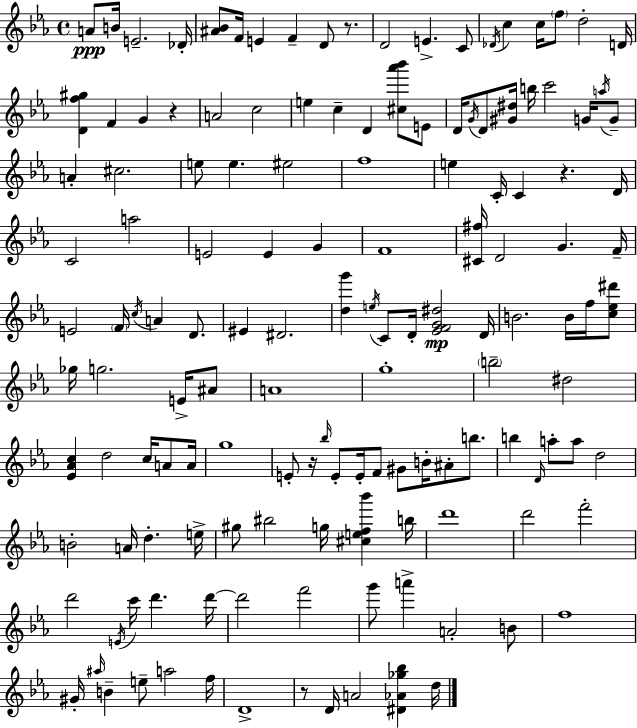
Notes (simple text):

A4/e B4/s E4/h. Db4/s [A#4,Bb4]/e F4/s E4/q F4/q D4/e R/e. D4/h E4/q. C4/e {Db4/s} C5/q C5/s F5/e D5/h D4/s [D4,F5,G#5]/q F4/q G4/q R/q A4/h C5/h E5/q C5/q D4/q [C#5,Ab6,Bb6]/e E4/e D4/s {G4/s} D4/e [G#4,D#5]/s B5/s C6/h G4/s {A5/s} G4/e A4/q C#5/h. E5/e E5/q. E#5/h F5/w E5/q C4/s C4/q R/q. D4/s C4/h A5/h E4/h E4/q G4/q F4/w [C#4,F#5]/s D4/h G4/q. F4/s E4/h F4/s {C5/s} A4/q D4/e. E#4/q D#4/h. [D5,G6]/q {E5/s} C4/e D4/s [Eb4,F4,G4,D#5]/h D4/s B4/h. B4/s F5/s [C5,Eb5,D#6]/e Gb5/s G5/h. E4/s A#4/e A4/w G5/w B5/h D#5/h [Eb4,Ab4,C5]/q D5/h C5/s A4/e A4/s G5/w E4/e R/s {Bb5/s} E4/e E4/s F4/e G#4/e B4/s A#4/e B5/e. B5/q {D4/s} A5/e A5/e D5/h B4/h A4/s D5/q. E5/s G#5/e B#5/h G5/s [C#5,E5,F5,Bb6]/q B5/s D6/w D6/h F6/h D6/h {E4/s} C6/s D6/q. D6/s D6/h F6/h G6/e A6/q A4/h B4/e F5/w G#4/s {A#5/s} B4/q E5/e A5/h F5/s D4/w R/e D4/s A4/h [D#4,Ab4,Gb5,Bb5]/q D5/s